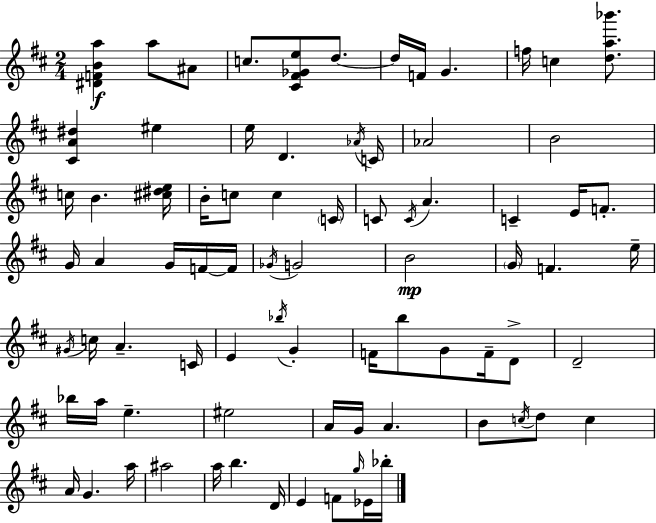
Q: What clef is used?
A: treble